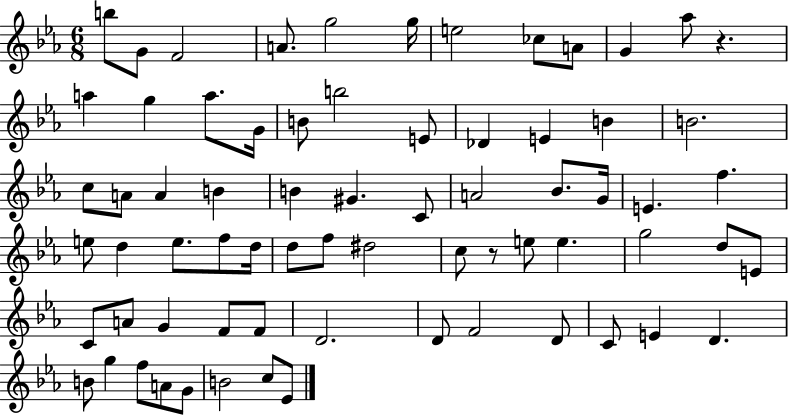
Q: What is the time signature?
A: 6/8